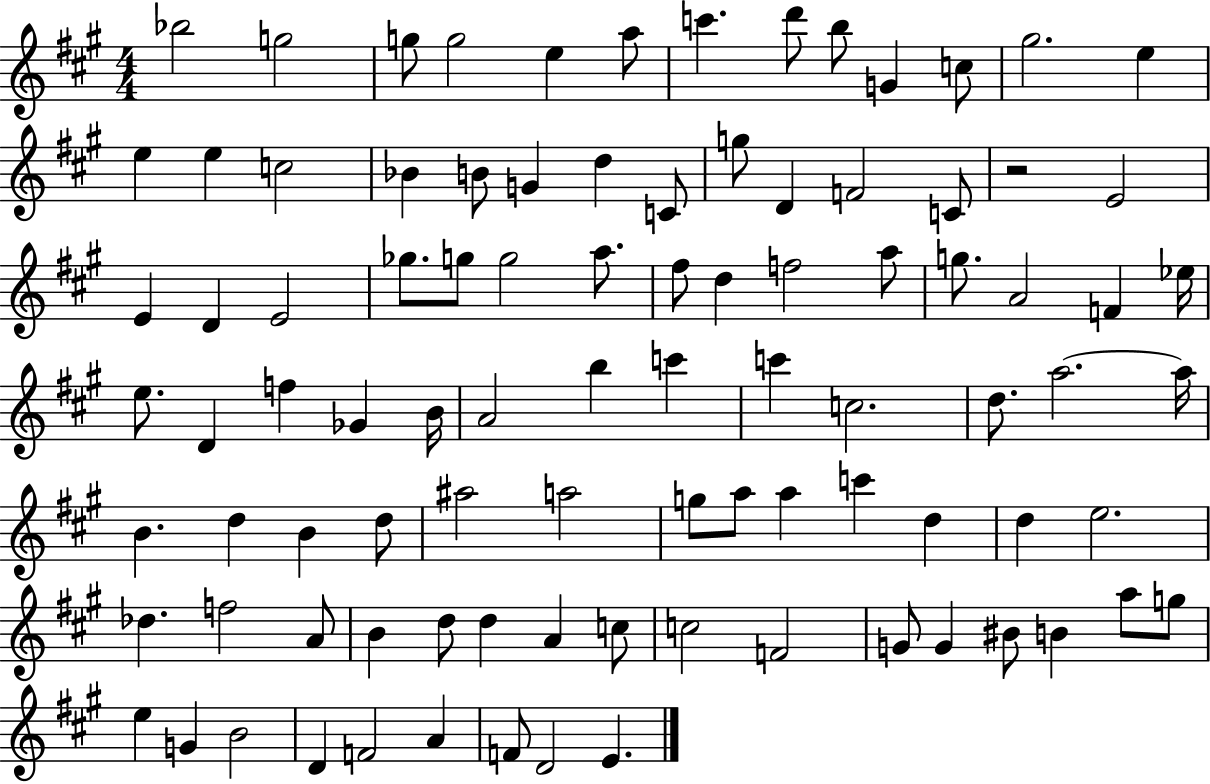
Bb5/h G5/h G5/e G5/h E5/q A5/e C6/q. D6/e B5/e G4/q C5/e G#5/h. E5/q E5/q E5/q C5/h Bb4/q B4/e G4/q D5/q C4/e G5/e D4/q F4/h C4/e R/h E4/h E4/q D4/q E4/h Gb5/e. G5/e G5/h A5/e. F#5/e D5/q F5/h A5/e G5/e. A4/h F4/q Eb5/s E5/e. D4/q F5/q Gb4/q B4/s A4/h B5/q C6/q C6/q C5/h. D5/e. A5/h. A5/s B4/q. D5/q B4/q D5/e A#5/h A5/h G5/e A5/e A5/q C6/q D5/q D5/q E5/h. Db5/q. F5/h A4/e B4/q D5/e D5/q A4/q C5/e C5/h F4/h G4/e G4/q B#4/e B4/q A5/e G5/e E5/q G4/q B4/h D4/q F4/h A4/q F4/e D4/h E4/q.